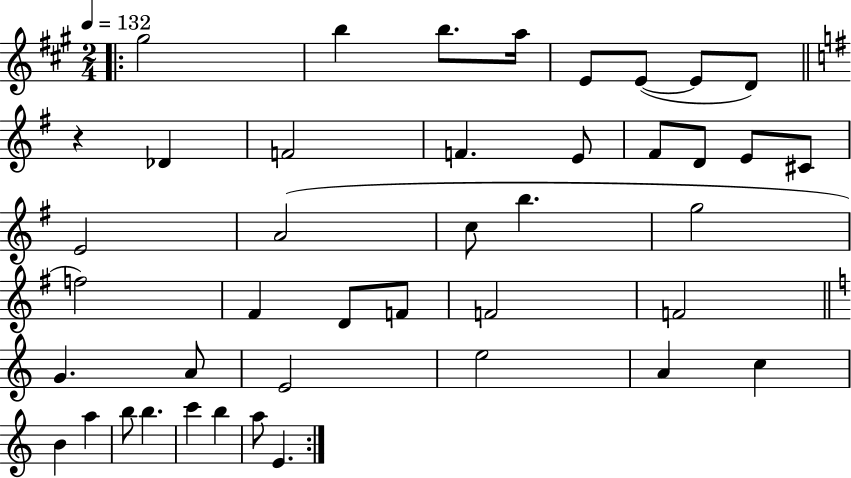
G#5/h B5/q B5/e. A5/s E4/e E4/e E4/e D4/e R/q Db4/q F4/h F4/q. E4/e F#4/e D4/e E4/e C#4/e E4/h A4/h C5/e B5/q. G5/h F5/h F#4/q D4/e F4/e F4/h F4/h G4/q. A4/e E4/h E5/h A4/q C5/q B4/q A5/q B5/e B5/q. C6/q B5/q A5/e E4/q.